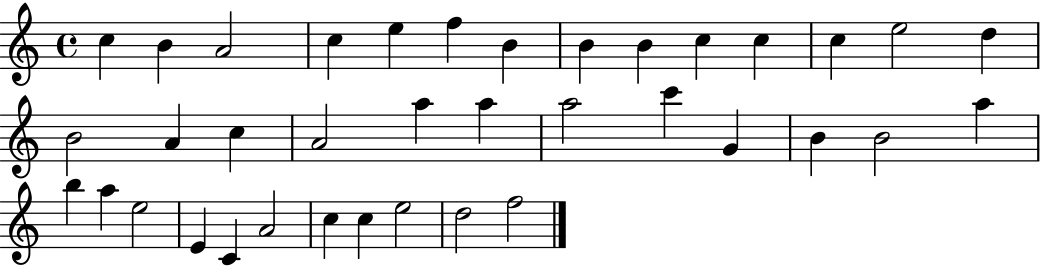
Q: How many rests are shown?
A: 0